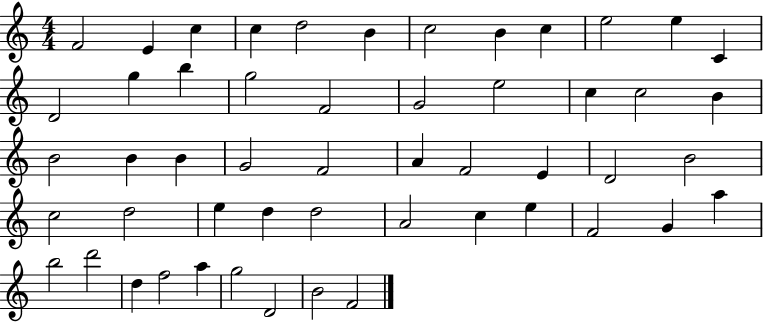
{
  \clef treble
  \numericTimeSignature
  \time 4/4
  \key c \major
  f'2 e'4 c''4 | c''4 d''2 b'4 | c''2 b'4 c''4 | e''2 e''4 c'4 | \break d'2 g''4 b''4 | g''2 f'2 | g'2 e''2 | c''4 c''2 b'4 | \break b'2 b'4 b'4 | g'2 f'2 | a'4 f'2 e'4 | d'2 b'2 | \break c''2 d''2 | e''4 d''4 d''2 | a'2 c''4 e''4 | f'2 g'4 a''4 | \break b''2 d'''2 | d''4 f''2 a''4 | g''2 d'2 | b'2 f'2 | \break \bar "|."
}